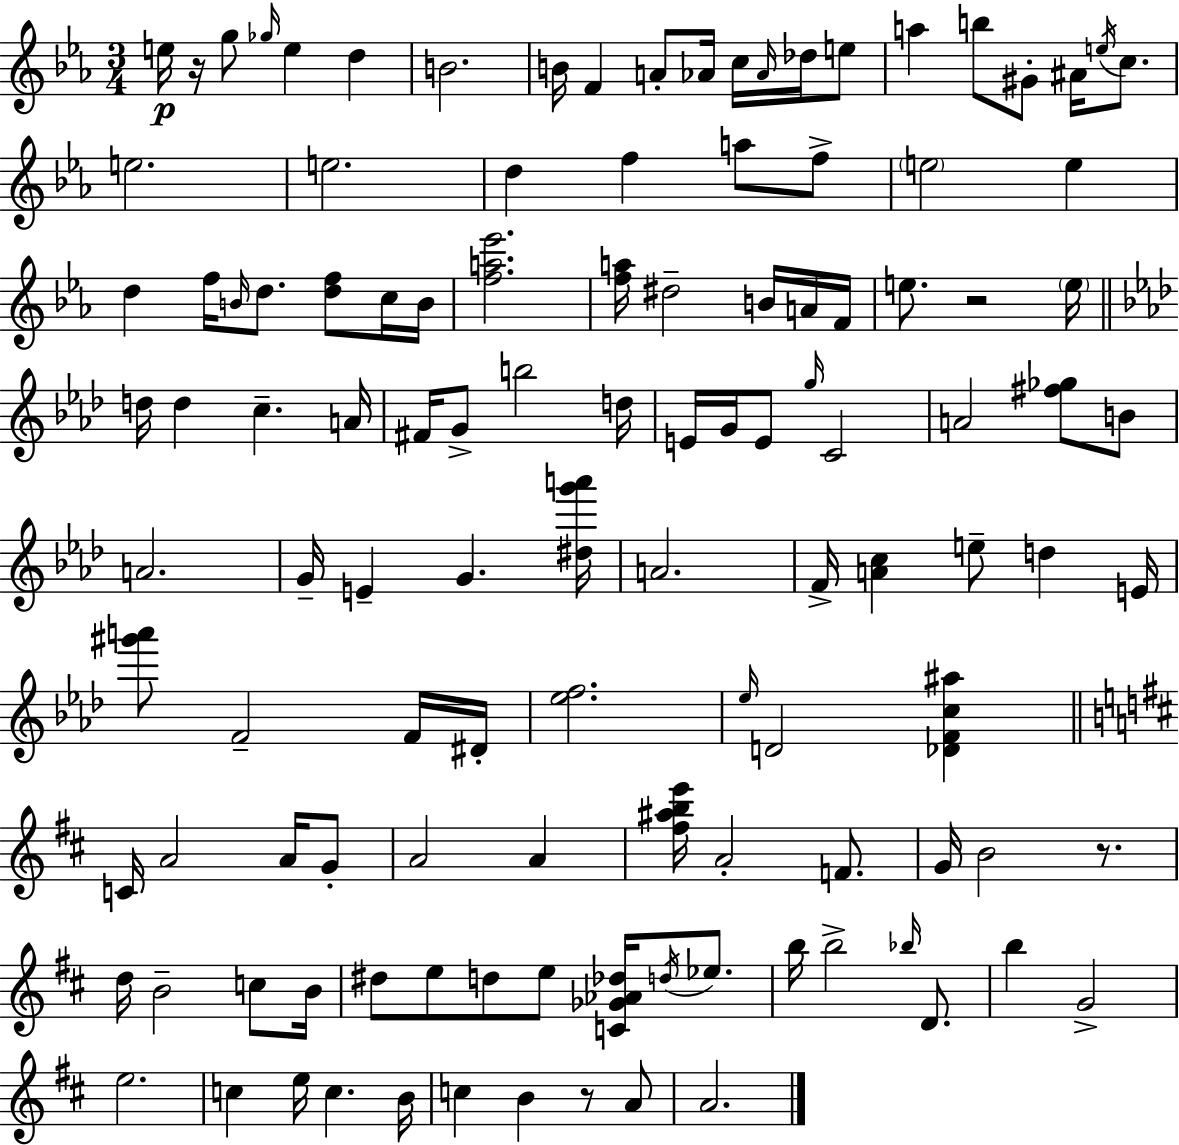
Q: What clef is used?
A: treble